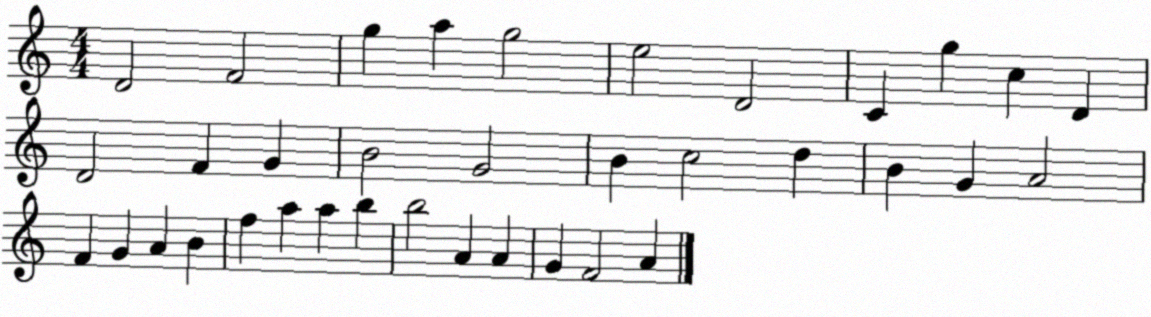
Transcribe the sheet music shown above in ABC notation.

X:1
T:
M:4/4
L:1/8
K:C
D4 F4 | g2 a2 g4 | e4 D4 | C2 g2 c2 D2 |
D4 F2 G2 | B4 G4 | B2 c4 d2 | B2 G2 A4 |
F2 G2 A2 B2 | f2 a2 a2 b2 | b4 A2 A2 | G2 F4 A2 |]